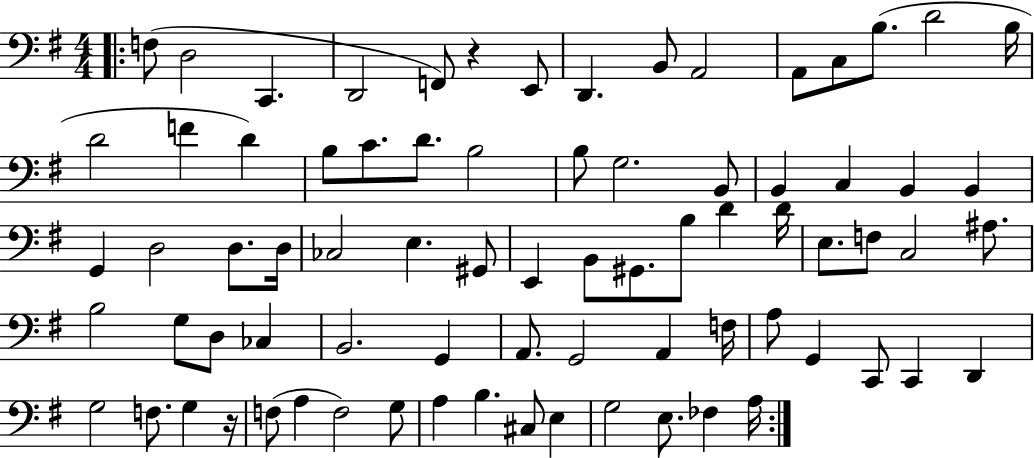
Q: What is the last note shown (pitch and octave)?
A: A3